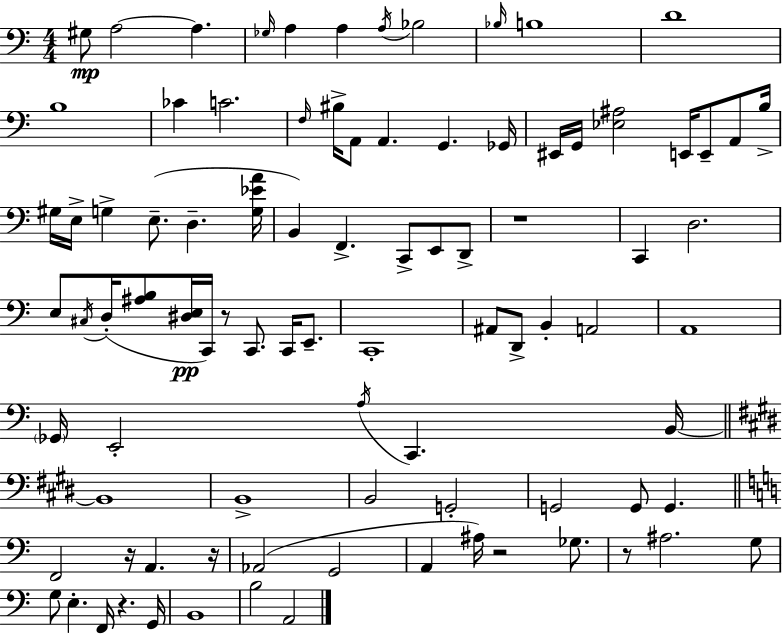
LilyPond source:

{
  \clef bass
  \numericTimeSignature
  \time 4/4
  \key c \major
  gis8\mp a2~ a4. | \grace { ges16 } a4 a4 \acciaccatura { a16 } bes2 | \grace { bes16 } b1 | d'1 | \break b1 | ces'4 c'2. | \grace { f16 } bis16-> a,8 a,4. g,4. ges,16 | eis,16 g,16 <ees ais>2 e,16 e,8-- a,8 b16-> | \break gis16 e16-> g4-> e8.--( d4.-- <g ees' a'>16 | b,4) f,4.-> c,8-> e,8 d,8-> | r1 | c,4 d2. | \break e8 \acciaccatura { cis16 } d16-.( <ais b>8 <dis e>16\pp c,16) r8 c,8. c,16 e,8.-- | c,1-. | ais,8 d,8-> b,4-. a,2 | a,1 | \break \parenthesize ges,16 e,2-. \acciaccatura { a16 } c,4. b,16~ | \bar "||" \break \key e \major b,1 | b,1-> | b,2 g,2-. | g,2 g,8 g,4. | \break \bar "||" \break \key c \major f,2 r16 a,4. r16 | aes,2( g,2 | a,4 ais16) r2 ges8. | r8 ais2. g8 | \break g8 e4.-. f,16 r4. g,16 | b,1 | b2 a,2 | \bar "|."
}